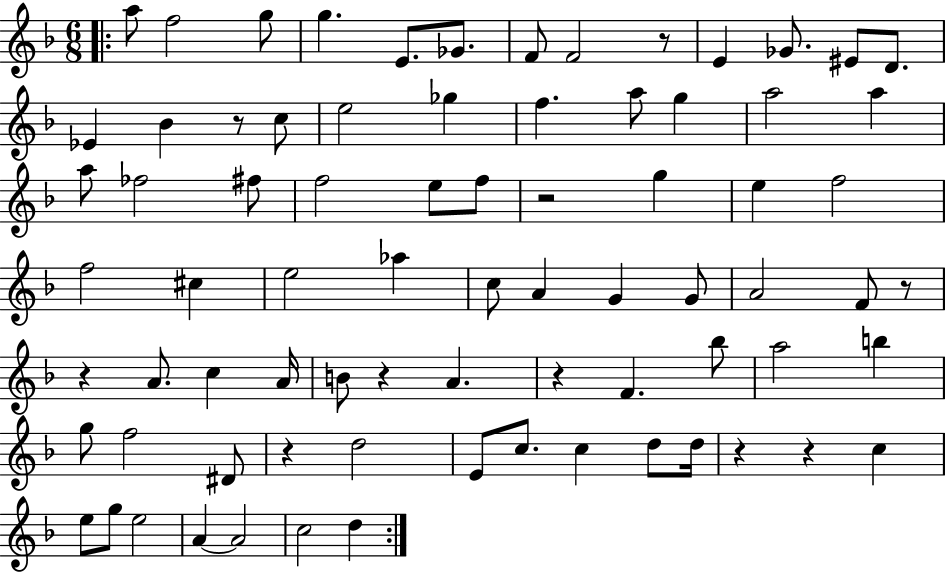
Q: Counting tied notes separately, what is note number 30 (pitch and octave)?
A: E5